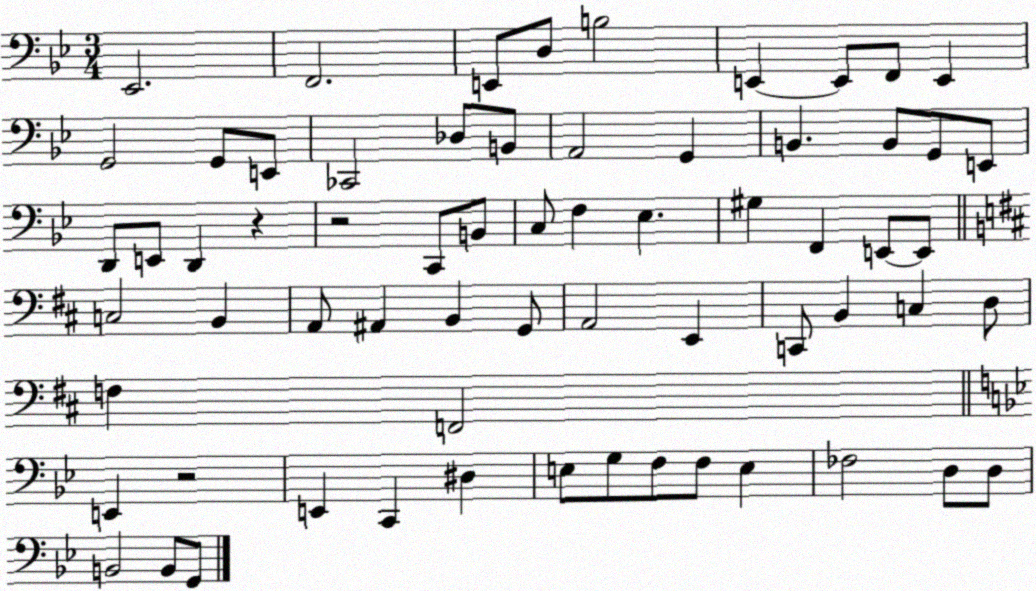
X:1
T:
M:3/4
L:1/8
K:Bb clef=bass
E,,6 | F,,6 | =E,, D, =B,4 | =E,,2- =E,, F,, =E,,2 |
G,,4 G,, =E,, | _C,,4 _D, =B,, | A,,4 G,,2 | =B,,3 =B,, G,, =E,, |
D,, =E,, D,,2 z2 | z4 C,, =B,, | C, F,2 E,3 | ^G,2 F,,2 =E,,- =E,, ||
K:Bm clef=bass
=C,4 B,,2 | A,, ^A,,2 B,,2 G,, | A,,4 E,,2 | =C,, B,,2 =C,2 D, |
=F,2 =F,,4 ||
K:Bb clef=bass
=E,,2 z4 | =E,,2 C,,2 ^D,2 | =E, G, F, F, =E,2 | _F,4 D, D, |
=B,,4 =B,, G,, |]